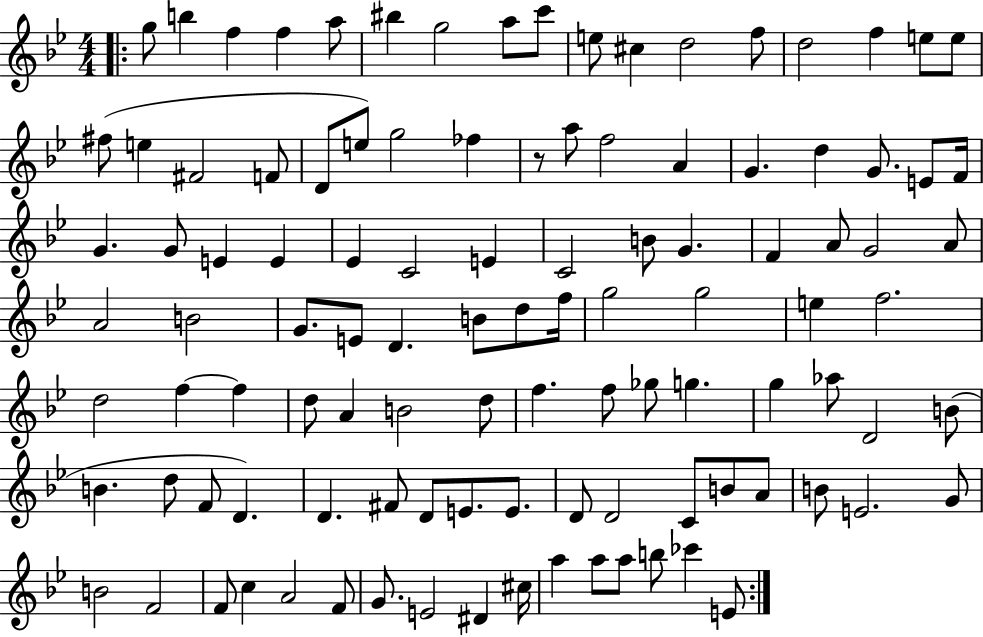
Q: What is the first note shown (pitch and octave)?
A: G5